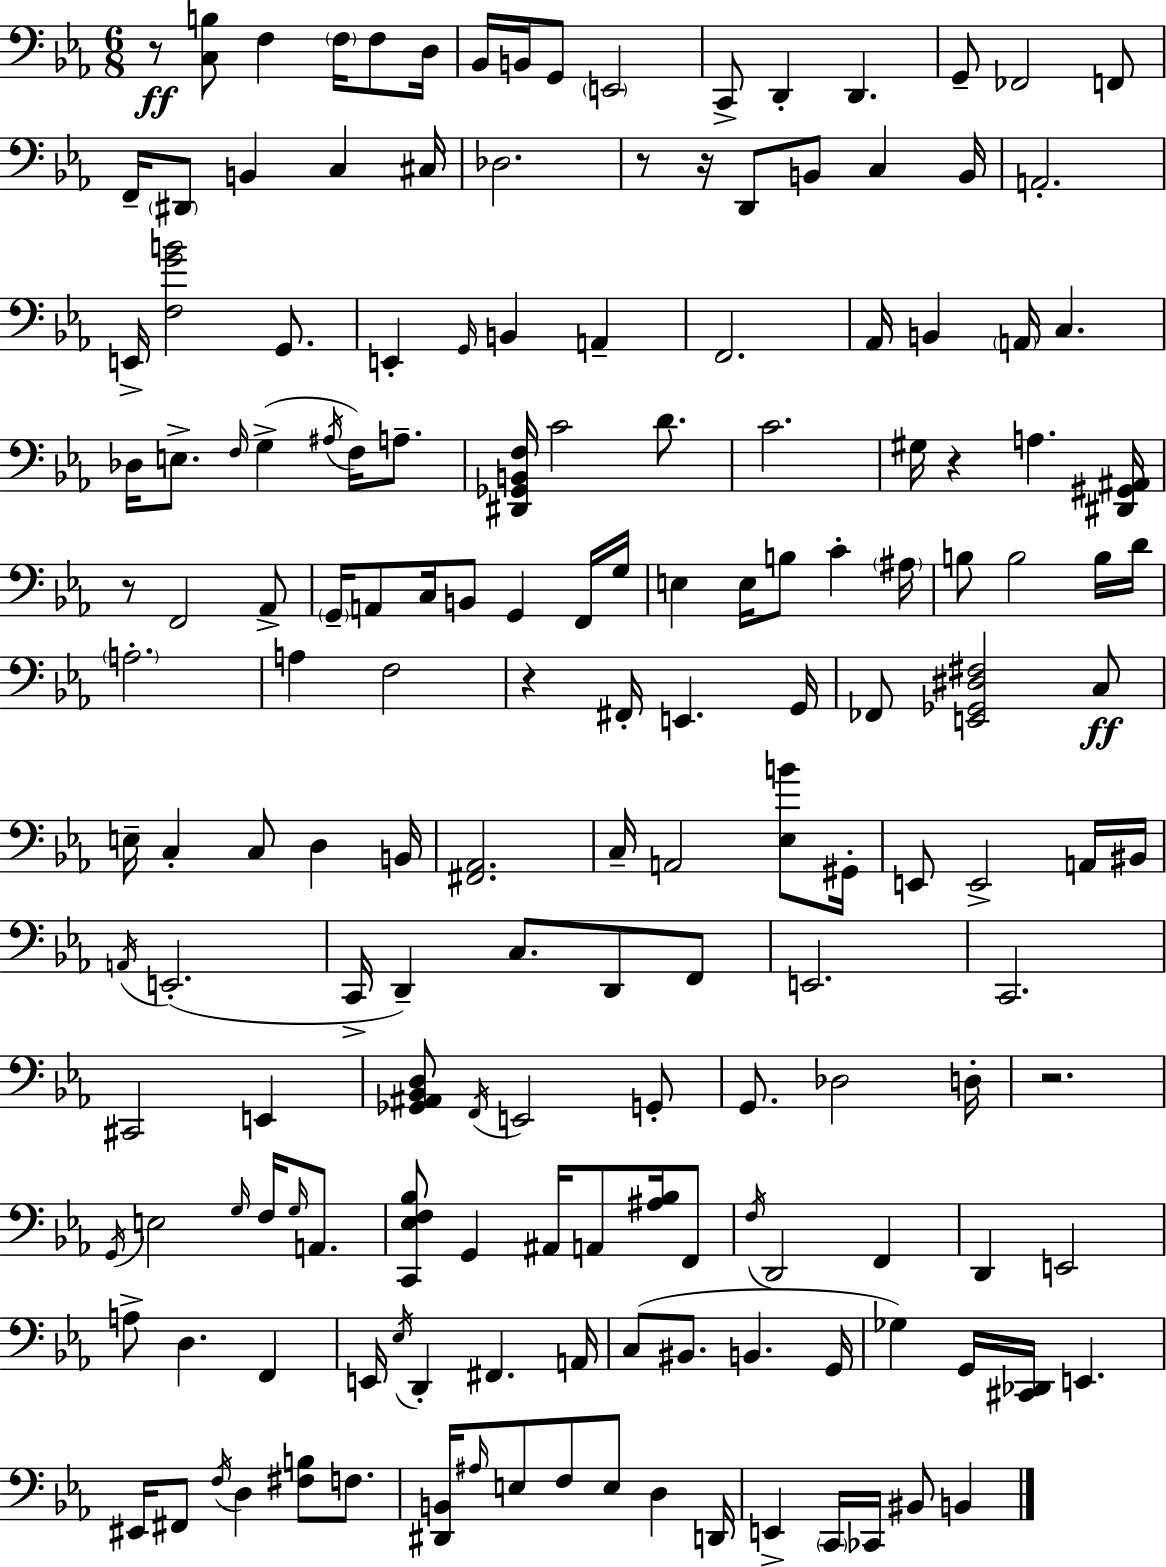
R/e [C3,B3]/e F3/q F3/s F3/e D3/s Bb2/s B2/s G2/e E2/h C2/e D2/q D2/q. G2/e Fb2/h F2/e F2/s D#2/e B2/q C3/q C#3/s Db3/h. R/e R/s D2/e B2/e C3/q B2/s A2/h. E2/s [F3,G4,B4]/h G2/e. E2/q {G2/s} B2/q A2/q F2/h. Ab2/s B2/q A2/s C3/q. Db3/s E3/e. {F3/s} G3/q {A#3/s} F3/s A3/e. [D#2,Gb2,B2,F3]/s C4/h D4/e. C4/h. G#3/s R/q A3/q. [D#2,G#2,A#2]/s R/e F2/h Ab2/e G2/s A2/e C3/s B2/e G2/q F2/s G3/s E3/q E3/s B3/e C4/q A#3/s B3/e B3/h B3/s D4/s A3/h. A3/q F3/h R/q F#2/s E2/q. G2/s Fb2/e [E2,Gb2,D#3,F#3]/h C3/e E3/s C3/q C3/e D3/q B2/s [F#2,Ab2]/h. C3/s A2/h [Eb3,B4]/e G#2/s E2/e E2/h A2/s B#2/s {A2/s} E2/h. C2/s D2/q C3/e. D2/e F2/e E2/h. C2/h. C#2/h E2/q [Gb2,A#2,Bb2,D3]/e {F2/s} E2/h G2/e G2/e. Db3/h D3/s R/h. {G2/s} E3/h {G3/s} F3/s {G3/s} A2/e. [C2,Eb3,F3,Bb3]/e G2/q A#2/s A2/e [A#3,Bb3]/s F2/e {F3/s} D2/h F2/q D2/q E2/h A3/e D3/q. F2/q E2/s {Eb3/s} D2/q F#2/q. A2/s C3/e B#2/e. B2/q. G2/s Gb3/q G2/s [C#2,Db2]/s E2/q. E#2/s F#2/e {F3/s} D3/q [F#3,B3]/e F3/e. [D#2,B2]/s {A#3/s} E3/e F3/e E3/e D3/q D2/s E2/q C2/s Cb2/s B#2/e B2/q